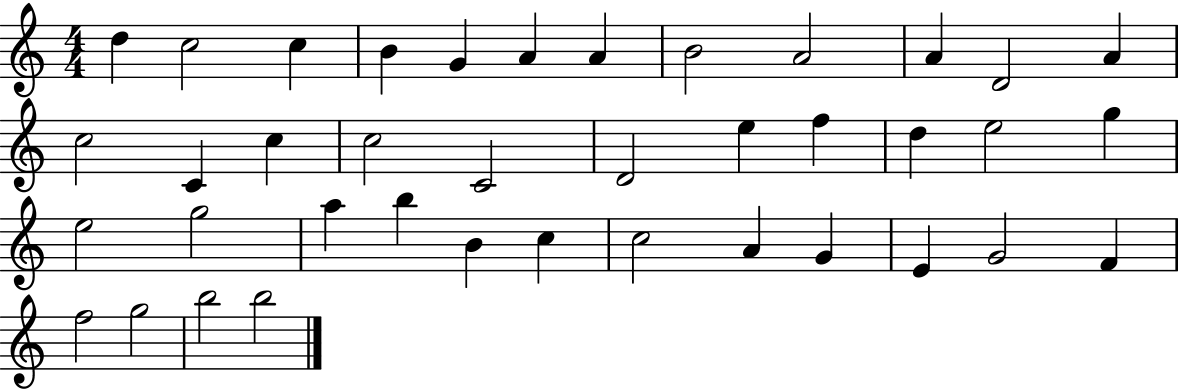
D5/q C5/h C5/q B4/q G4/q A4/q A4/q B4/h A4/h A4/q D4/h A4/q C5/h C4/q C5/q C5/h C4/h D4/h E5/q F5/q D5/q E5/h G5/q E5/h G5/h A5/q B5/q B4/q C5/q C5/h A4/q G4/q E4/q G4/h F4/q F5/h G5/h B5/h B5/h